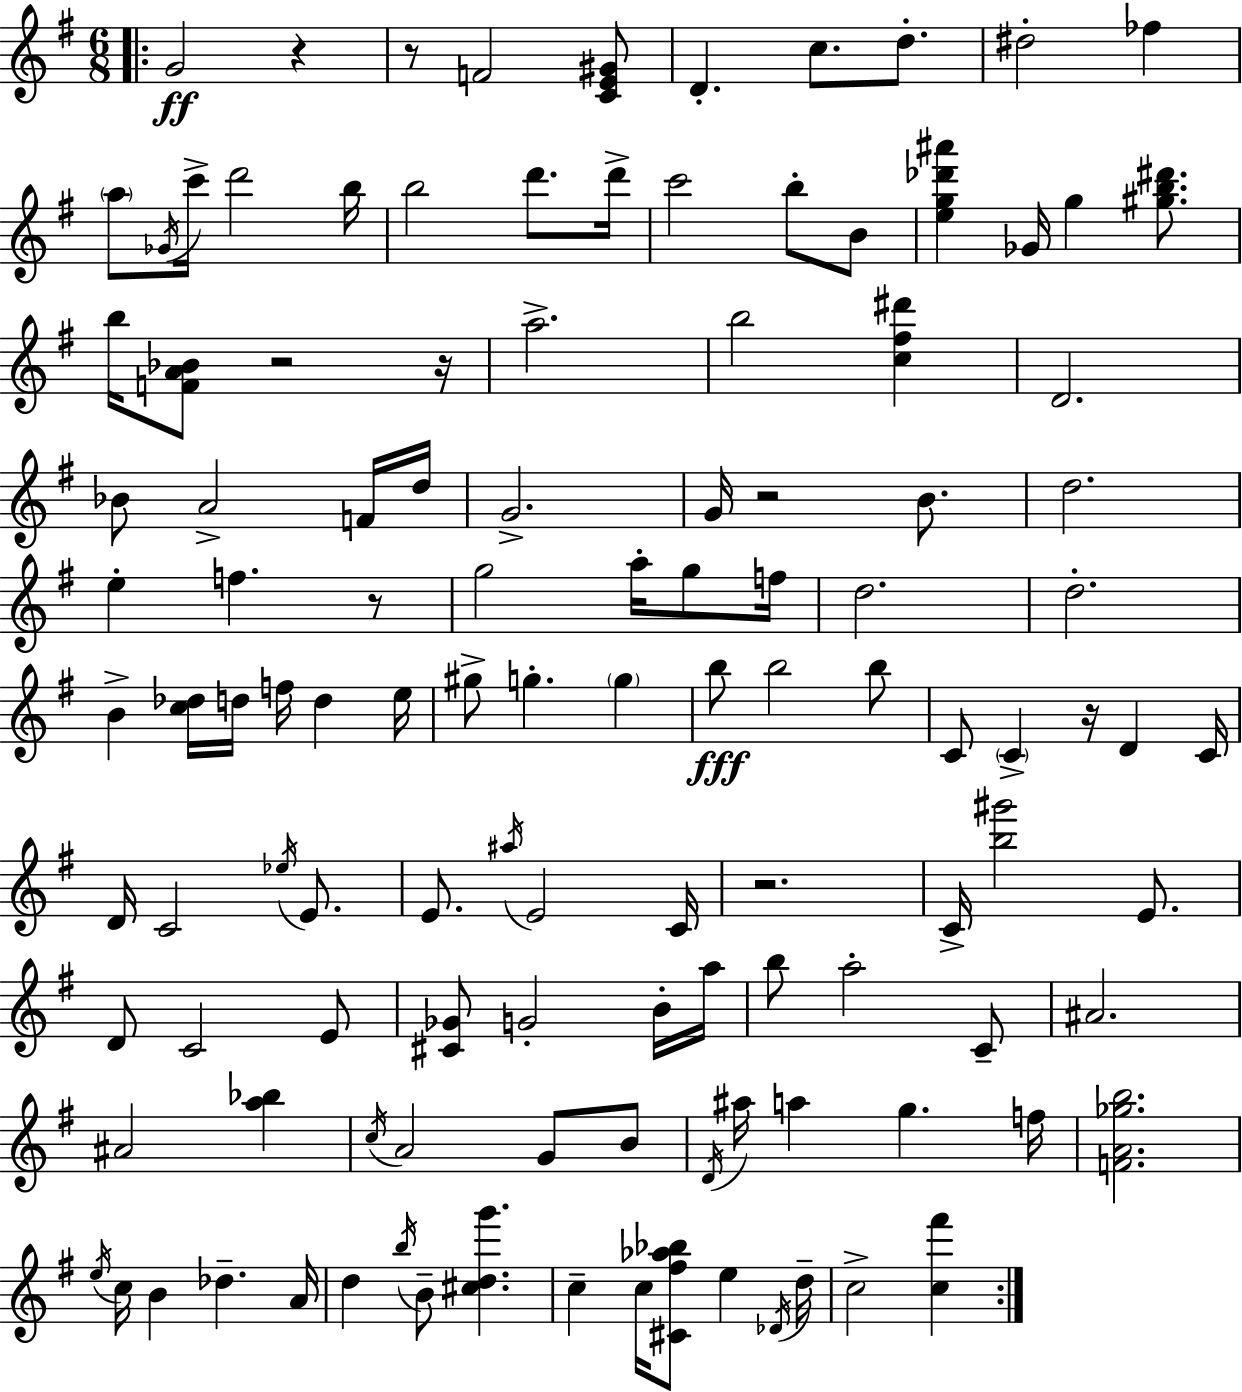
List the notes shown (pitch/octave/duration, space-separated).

G4/h R/q R/e F4/h [C4,E4,G#4]/e D4/q. C5/e. D5/e. D#5/h Fb5/q A5/e {Gb4/s} C6/s D6/h B5/s B5/h D6/e. D6/s C6/h B5/e B4/e [E5,G5,Db6,A#6]/q Gb4/s G5/q [G#5,B5,D#6]/e. B5/s [F4,A4,Bb4]/e R/h R/s A5/h. B5/h [C5,F#5,D#6]/q D4/h. Bb4/e A4/h F4/s D5/s G4/h. G4/s R/h B4/e. D5/h. E5/q F5/q. R/e G5/h A5/s G5/e F5/s D5/h. D5/h. B4/q [C5,Db5]/s D5/s F5/s D5/q E5/s G#5/e G5/q. G5/q B5/e B5/h B5/e C4/e C4/q R/s D4/q C4/s D4/s C4/h {Eb5/s} E4/e. E4/e. {A#5/s} E4/h C4/s R/h. C4/s [B5,G#6]/h E4/e. D4/e C4/h E4/e [C#4,Gb4]/e G4/h B4/s A5/s B5/e A5/h C4/e A#4/h. A#4/h [A5,Bb5]/q {C5/s} A4/h G4/e B4/e {D4/s} A#5/s A5/q G5/q. F5/s [F4,A4,Gb5,B5]/h. {E5/s} C5/s B4/q Db5/q. A4/s D5/q {B5/s} B4/e [C#5,D5,G6]/q. C5/q C5/s [C#4,F#5,Ab5,Bb5]/e E5/q {Db4/s} D5/s C5/h [C5,F#6]/q